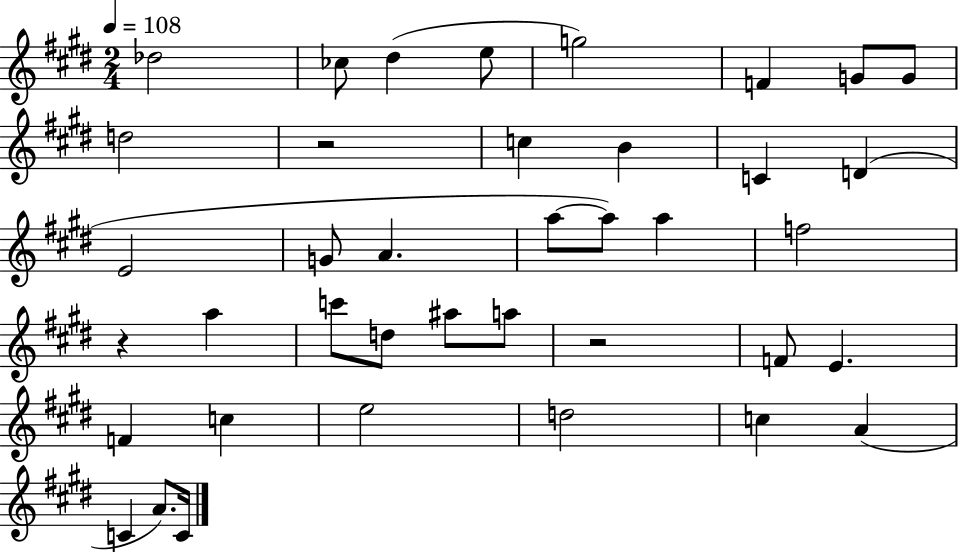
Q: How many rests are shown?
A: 3